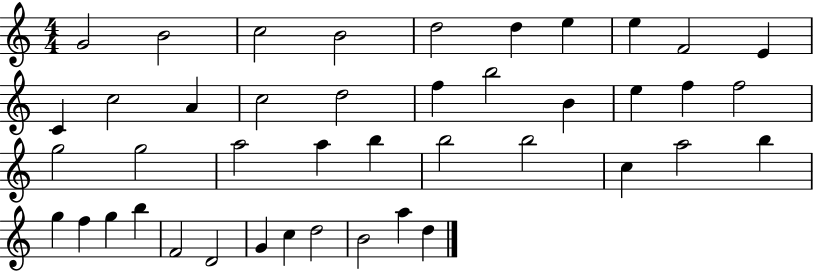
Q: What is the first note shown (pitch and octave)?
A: G4